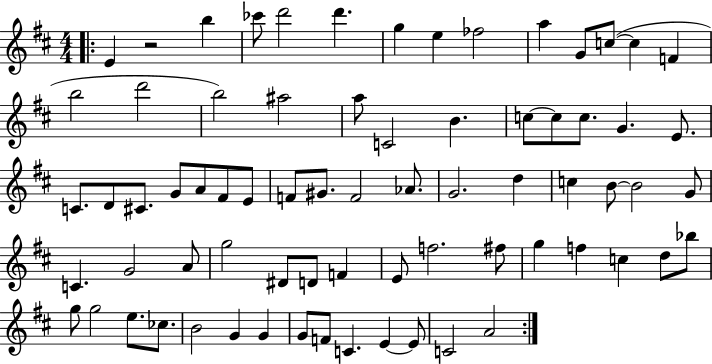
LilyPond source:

{
  \clef treble
  \numericTimeSignature
  \time 4/4
  \key d \major
  \repeat volta 2 { \bar ".|:" e'4 r2 b''4 | ces'''8 d'''2 d'''4. | g''4 e''4 fes''2 | a''4 g'8 c''8~( c''4 f'4 | \break b''2 d'''2 | b''2) ais''2 | a''8 c'2 b'4. | c''8~ c''8 c''8. g'4. e'8. | \break c'8. d'8 cis'8. g'8 a'8 fis'8 e'8 | f'8 gis'8. f'2 aes'8. | g'2. d''4 | c''4 b'8~ b'2 g'8 | \break c'4. g'2 a'8 | g''2 dis'8 d'8 f'4 | e'8 f''2. fis''8 | g''4 f''4 c''4 d''8 bes''8 | \break g''8 g''2 e''8. ces''8. | b'2 g'4 g'4 | g'8 f'8 c'4. e'4~ e'8 | c'2 a'2 | \break }
}